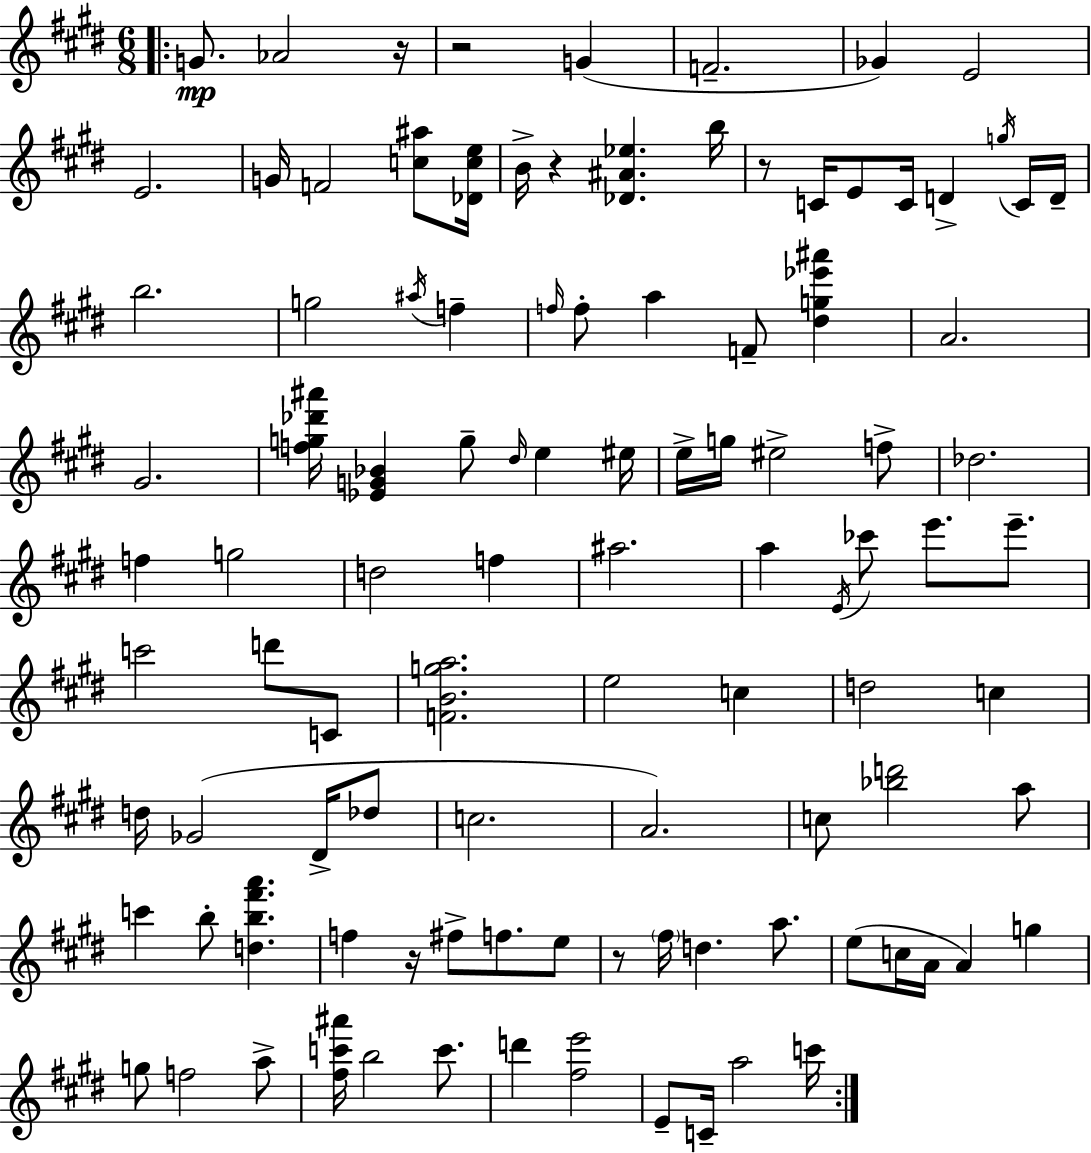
X:1
T:
M:6/8
L:1/8
K:E
|: !mp!=G3/2 _A4 z/2 | z4 (=G2 | !tenuto!=F6 | _G2) E4 |
E6 | =G/2 =F4 [=c^a] [_D=ce]/2 | !accent!B/2 z2 [_D^A_e]3 b/2 | z =C/2 E =C/2 !accent!=D2 {/=g/2} =C/2 !tenuto!=D/2 |
b6 | =g4 {/^a/2} !tenuto!=f2 | {=f/2} .=f a2 !tenuto!=F [d=g_e'^a']2 | A6 |
G6 | [=f=g_d'^a']/2 [_E=G_B]2 !tenuto!=g {^d/2} =e2 ^e/2 | !accent!e/2 =g/2 !accent!^e4 !accent!=f | _d6 |
=f2 =g4 | =d4 =f2 | ^a6 | a2 {/E/2} _c' e'3/2 !tenuto!e'3/2 |
=c'4 =d' =C | [=FB=ga]6 | e4 =c2 | =d4 =c2 |
=d/2 (_G4 !accent!^D/2 _d | =c6 | A6) | =c [_b=d']4 a |
=c'2 .b [=dbf'a']3 | =f2 z/2 !accent!^f =f3/2 e | z f/2 =d3 a3/2 | (e =c/2 A/2 A2) =g2 |
=g =f4 !accent!a | [f=c'^a']/2 b4 =c'3/2 | =d'2 [fe']4 | !tenuto!E !tenuto!=C/2 a4 =c'/2 :|